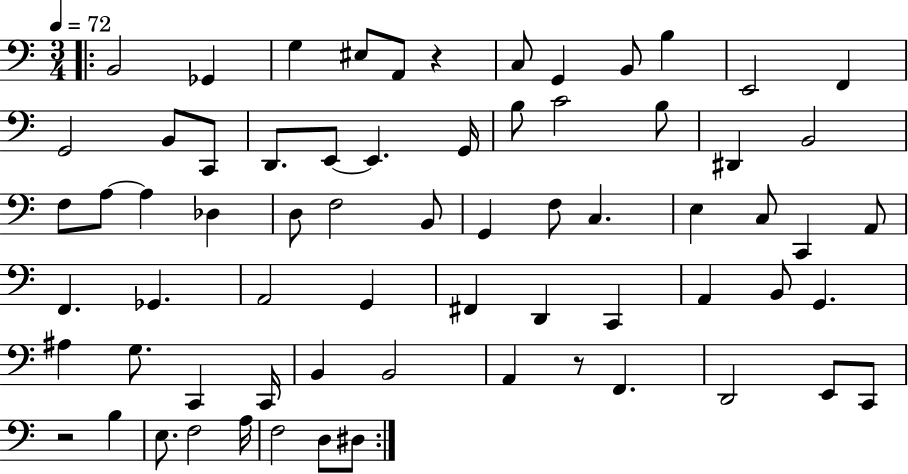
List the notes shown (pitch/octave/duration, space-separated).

B2/h Gb2/q G3/q E#3/e A2/e R/q C3/e G2/q B2/e B3/q E2/h F2/q G2/h B2/e C2/e D2/e. E2/e E2/q. G2/s B3/e C4/h B3/e D#2/q B2/h F3/e A3/e A3/q Db3/q D3/e F3/h B2/e G2/q F3/e C3/q. E3/q C3/e C2/q A2/e F2/q. Gb2/q. A2/h G2/q F#2/q D2/q C2/q A2/q B2/e G2/q. A#3/q G3/e. C2/q C2/s B2/q B2/h A2/q R/e F2/q. D2/h E2/e C2/e R/h B3/q E3/e. F3/h A3/s F3/h D3/e D#3/e